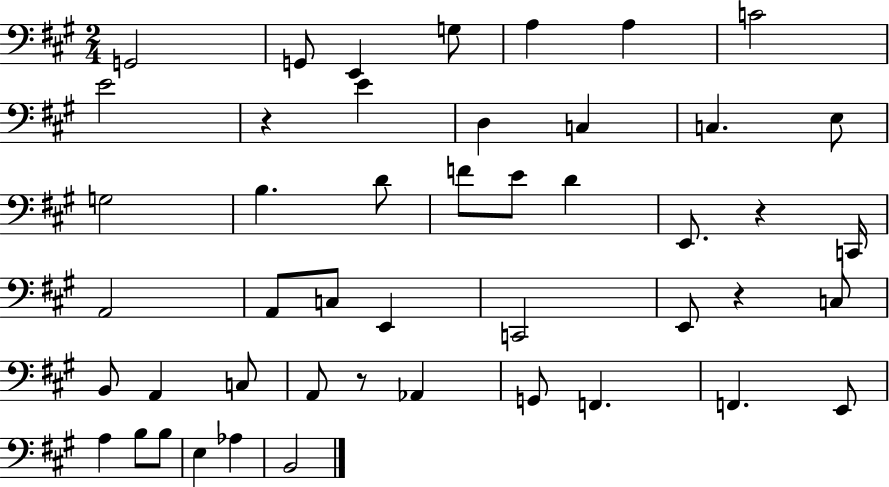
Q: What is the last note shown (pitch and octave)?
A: B2